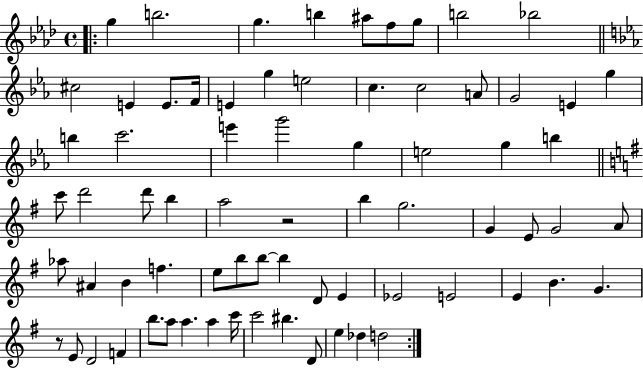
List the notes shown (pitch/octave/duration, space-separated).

G5/q B5/h. G5/q. B5/q A#5/e F5/e G5/e B5/h Bb5/h C#5/h E4/q E4/e. F4/s E4/q G5/q E5/h C5/q. C5/h A4/e G4/h E4/q G5/q B5/q C6/h. E6/q G6/h G5/q E5/h G5/q B5/q C6/e D6/h D6/e B5/q A5/h R/h B5/q G5/h. G4/q E4/e G4/h A4/e Ab5/e A#4/q B4/q F5/q. E5/e B5/e B5/e B5/q D4/e E4/q Eb4/h E4/h E4/q B4/q. G4/q. R/e E4/e D4/h F4/q B5/e. A5/e A5/q. A5/q C6/s C6/h B#5/q. D4/e E5/q Db5/q D5/h